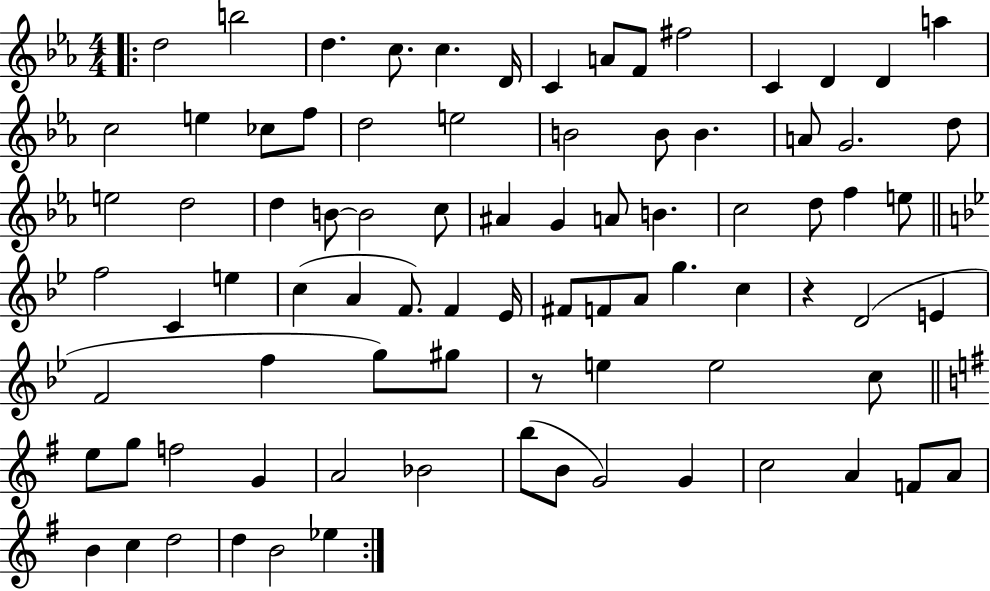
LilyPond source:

{
  \clef treble
  \numericTimeSignature
  \time 4/4
  \key ees \major
  \repeat volta 2 { \bar ".|:" d''2 b''2 | d''4. c''8. c''4. d'16 | c'4 a'8 f'8 fis''2 | c'4 d'4 d'4 a''4 | \break c''2 e''4 ces''8 f''8 | d''2 e''2 | b'2 b'8 b'4. | a'8 g'2. d''8 | \break e''2 d''2 | d''4 b'8~ b'2 c''8 | ais'4 g'4 a'8 b'4. | c''2 d''8 f''4 e''8 | \break \bar "||" \break \key g \minor f''2 c'4 e''4 | c''4( a'4 f'8.) f'4 ees'16 | fis'8 f'8 a'8 g''4. c''4 | r4 d'2( e'4 | \break f'2 f''4 g''8) gis''8 | r8 e''4 e''2 c''8 | \bar "||" \break \key g \major e''8 g''8 f''2 g'4 | a'2 bes'2 | b''8( b'8 g'2) g'4 | c''2 a'4 f'8 a'8 | \break b'4 c''4 d''2 | d''4 b'2 ees''4 | }
}